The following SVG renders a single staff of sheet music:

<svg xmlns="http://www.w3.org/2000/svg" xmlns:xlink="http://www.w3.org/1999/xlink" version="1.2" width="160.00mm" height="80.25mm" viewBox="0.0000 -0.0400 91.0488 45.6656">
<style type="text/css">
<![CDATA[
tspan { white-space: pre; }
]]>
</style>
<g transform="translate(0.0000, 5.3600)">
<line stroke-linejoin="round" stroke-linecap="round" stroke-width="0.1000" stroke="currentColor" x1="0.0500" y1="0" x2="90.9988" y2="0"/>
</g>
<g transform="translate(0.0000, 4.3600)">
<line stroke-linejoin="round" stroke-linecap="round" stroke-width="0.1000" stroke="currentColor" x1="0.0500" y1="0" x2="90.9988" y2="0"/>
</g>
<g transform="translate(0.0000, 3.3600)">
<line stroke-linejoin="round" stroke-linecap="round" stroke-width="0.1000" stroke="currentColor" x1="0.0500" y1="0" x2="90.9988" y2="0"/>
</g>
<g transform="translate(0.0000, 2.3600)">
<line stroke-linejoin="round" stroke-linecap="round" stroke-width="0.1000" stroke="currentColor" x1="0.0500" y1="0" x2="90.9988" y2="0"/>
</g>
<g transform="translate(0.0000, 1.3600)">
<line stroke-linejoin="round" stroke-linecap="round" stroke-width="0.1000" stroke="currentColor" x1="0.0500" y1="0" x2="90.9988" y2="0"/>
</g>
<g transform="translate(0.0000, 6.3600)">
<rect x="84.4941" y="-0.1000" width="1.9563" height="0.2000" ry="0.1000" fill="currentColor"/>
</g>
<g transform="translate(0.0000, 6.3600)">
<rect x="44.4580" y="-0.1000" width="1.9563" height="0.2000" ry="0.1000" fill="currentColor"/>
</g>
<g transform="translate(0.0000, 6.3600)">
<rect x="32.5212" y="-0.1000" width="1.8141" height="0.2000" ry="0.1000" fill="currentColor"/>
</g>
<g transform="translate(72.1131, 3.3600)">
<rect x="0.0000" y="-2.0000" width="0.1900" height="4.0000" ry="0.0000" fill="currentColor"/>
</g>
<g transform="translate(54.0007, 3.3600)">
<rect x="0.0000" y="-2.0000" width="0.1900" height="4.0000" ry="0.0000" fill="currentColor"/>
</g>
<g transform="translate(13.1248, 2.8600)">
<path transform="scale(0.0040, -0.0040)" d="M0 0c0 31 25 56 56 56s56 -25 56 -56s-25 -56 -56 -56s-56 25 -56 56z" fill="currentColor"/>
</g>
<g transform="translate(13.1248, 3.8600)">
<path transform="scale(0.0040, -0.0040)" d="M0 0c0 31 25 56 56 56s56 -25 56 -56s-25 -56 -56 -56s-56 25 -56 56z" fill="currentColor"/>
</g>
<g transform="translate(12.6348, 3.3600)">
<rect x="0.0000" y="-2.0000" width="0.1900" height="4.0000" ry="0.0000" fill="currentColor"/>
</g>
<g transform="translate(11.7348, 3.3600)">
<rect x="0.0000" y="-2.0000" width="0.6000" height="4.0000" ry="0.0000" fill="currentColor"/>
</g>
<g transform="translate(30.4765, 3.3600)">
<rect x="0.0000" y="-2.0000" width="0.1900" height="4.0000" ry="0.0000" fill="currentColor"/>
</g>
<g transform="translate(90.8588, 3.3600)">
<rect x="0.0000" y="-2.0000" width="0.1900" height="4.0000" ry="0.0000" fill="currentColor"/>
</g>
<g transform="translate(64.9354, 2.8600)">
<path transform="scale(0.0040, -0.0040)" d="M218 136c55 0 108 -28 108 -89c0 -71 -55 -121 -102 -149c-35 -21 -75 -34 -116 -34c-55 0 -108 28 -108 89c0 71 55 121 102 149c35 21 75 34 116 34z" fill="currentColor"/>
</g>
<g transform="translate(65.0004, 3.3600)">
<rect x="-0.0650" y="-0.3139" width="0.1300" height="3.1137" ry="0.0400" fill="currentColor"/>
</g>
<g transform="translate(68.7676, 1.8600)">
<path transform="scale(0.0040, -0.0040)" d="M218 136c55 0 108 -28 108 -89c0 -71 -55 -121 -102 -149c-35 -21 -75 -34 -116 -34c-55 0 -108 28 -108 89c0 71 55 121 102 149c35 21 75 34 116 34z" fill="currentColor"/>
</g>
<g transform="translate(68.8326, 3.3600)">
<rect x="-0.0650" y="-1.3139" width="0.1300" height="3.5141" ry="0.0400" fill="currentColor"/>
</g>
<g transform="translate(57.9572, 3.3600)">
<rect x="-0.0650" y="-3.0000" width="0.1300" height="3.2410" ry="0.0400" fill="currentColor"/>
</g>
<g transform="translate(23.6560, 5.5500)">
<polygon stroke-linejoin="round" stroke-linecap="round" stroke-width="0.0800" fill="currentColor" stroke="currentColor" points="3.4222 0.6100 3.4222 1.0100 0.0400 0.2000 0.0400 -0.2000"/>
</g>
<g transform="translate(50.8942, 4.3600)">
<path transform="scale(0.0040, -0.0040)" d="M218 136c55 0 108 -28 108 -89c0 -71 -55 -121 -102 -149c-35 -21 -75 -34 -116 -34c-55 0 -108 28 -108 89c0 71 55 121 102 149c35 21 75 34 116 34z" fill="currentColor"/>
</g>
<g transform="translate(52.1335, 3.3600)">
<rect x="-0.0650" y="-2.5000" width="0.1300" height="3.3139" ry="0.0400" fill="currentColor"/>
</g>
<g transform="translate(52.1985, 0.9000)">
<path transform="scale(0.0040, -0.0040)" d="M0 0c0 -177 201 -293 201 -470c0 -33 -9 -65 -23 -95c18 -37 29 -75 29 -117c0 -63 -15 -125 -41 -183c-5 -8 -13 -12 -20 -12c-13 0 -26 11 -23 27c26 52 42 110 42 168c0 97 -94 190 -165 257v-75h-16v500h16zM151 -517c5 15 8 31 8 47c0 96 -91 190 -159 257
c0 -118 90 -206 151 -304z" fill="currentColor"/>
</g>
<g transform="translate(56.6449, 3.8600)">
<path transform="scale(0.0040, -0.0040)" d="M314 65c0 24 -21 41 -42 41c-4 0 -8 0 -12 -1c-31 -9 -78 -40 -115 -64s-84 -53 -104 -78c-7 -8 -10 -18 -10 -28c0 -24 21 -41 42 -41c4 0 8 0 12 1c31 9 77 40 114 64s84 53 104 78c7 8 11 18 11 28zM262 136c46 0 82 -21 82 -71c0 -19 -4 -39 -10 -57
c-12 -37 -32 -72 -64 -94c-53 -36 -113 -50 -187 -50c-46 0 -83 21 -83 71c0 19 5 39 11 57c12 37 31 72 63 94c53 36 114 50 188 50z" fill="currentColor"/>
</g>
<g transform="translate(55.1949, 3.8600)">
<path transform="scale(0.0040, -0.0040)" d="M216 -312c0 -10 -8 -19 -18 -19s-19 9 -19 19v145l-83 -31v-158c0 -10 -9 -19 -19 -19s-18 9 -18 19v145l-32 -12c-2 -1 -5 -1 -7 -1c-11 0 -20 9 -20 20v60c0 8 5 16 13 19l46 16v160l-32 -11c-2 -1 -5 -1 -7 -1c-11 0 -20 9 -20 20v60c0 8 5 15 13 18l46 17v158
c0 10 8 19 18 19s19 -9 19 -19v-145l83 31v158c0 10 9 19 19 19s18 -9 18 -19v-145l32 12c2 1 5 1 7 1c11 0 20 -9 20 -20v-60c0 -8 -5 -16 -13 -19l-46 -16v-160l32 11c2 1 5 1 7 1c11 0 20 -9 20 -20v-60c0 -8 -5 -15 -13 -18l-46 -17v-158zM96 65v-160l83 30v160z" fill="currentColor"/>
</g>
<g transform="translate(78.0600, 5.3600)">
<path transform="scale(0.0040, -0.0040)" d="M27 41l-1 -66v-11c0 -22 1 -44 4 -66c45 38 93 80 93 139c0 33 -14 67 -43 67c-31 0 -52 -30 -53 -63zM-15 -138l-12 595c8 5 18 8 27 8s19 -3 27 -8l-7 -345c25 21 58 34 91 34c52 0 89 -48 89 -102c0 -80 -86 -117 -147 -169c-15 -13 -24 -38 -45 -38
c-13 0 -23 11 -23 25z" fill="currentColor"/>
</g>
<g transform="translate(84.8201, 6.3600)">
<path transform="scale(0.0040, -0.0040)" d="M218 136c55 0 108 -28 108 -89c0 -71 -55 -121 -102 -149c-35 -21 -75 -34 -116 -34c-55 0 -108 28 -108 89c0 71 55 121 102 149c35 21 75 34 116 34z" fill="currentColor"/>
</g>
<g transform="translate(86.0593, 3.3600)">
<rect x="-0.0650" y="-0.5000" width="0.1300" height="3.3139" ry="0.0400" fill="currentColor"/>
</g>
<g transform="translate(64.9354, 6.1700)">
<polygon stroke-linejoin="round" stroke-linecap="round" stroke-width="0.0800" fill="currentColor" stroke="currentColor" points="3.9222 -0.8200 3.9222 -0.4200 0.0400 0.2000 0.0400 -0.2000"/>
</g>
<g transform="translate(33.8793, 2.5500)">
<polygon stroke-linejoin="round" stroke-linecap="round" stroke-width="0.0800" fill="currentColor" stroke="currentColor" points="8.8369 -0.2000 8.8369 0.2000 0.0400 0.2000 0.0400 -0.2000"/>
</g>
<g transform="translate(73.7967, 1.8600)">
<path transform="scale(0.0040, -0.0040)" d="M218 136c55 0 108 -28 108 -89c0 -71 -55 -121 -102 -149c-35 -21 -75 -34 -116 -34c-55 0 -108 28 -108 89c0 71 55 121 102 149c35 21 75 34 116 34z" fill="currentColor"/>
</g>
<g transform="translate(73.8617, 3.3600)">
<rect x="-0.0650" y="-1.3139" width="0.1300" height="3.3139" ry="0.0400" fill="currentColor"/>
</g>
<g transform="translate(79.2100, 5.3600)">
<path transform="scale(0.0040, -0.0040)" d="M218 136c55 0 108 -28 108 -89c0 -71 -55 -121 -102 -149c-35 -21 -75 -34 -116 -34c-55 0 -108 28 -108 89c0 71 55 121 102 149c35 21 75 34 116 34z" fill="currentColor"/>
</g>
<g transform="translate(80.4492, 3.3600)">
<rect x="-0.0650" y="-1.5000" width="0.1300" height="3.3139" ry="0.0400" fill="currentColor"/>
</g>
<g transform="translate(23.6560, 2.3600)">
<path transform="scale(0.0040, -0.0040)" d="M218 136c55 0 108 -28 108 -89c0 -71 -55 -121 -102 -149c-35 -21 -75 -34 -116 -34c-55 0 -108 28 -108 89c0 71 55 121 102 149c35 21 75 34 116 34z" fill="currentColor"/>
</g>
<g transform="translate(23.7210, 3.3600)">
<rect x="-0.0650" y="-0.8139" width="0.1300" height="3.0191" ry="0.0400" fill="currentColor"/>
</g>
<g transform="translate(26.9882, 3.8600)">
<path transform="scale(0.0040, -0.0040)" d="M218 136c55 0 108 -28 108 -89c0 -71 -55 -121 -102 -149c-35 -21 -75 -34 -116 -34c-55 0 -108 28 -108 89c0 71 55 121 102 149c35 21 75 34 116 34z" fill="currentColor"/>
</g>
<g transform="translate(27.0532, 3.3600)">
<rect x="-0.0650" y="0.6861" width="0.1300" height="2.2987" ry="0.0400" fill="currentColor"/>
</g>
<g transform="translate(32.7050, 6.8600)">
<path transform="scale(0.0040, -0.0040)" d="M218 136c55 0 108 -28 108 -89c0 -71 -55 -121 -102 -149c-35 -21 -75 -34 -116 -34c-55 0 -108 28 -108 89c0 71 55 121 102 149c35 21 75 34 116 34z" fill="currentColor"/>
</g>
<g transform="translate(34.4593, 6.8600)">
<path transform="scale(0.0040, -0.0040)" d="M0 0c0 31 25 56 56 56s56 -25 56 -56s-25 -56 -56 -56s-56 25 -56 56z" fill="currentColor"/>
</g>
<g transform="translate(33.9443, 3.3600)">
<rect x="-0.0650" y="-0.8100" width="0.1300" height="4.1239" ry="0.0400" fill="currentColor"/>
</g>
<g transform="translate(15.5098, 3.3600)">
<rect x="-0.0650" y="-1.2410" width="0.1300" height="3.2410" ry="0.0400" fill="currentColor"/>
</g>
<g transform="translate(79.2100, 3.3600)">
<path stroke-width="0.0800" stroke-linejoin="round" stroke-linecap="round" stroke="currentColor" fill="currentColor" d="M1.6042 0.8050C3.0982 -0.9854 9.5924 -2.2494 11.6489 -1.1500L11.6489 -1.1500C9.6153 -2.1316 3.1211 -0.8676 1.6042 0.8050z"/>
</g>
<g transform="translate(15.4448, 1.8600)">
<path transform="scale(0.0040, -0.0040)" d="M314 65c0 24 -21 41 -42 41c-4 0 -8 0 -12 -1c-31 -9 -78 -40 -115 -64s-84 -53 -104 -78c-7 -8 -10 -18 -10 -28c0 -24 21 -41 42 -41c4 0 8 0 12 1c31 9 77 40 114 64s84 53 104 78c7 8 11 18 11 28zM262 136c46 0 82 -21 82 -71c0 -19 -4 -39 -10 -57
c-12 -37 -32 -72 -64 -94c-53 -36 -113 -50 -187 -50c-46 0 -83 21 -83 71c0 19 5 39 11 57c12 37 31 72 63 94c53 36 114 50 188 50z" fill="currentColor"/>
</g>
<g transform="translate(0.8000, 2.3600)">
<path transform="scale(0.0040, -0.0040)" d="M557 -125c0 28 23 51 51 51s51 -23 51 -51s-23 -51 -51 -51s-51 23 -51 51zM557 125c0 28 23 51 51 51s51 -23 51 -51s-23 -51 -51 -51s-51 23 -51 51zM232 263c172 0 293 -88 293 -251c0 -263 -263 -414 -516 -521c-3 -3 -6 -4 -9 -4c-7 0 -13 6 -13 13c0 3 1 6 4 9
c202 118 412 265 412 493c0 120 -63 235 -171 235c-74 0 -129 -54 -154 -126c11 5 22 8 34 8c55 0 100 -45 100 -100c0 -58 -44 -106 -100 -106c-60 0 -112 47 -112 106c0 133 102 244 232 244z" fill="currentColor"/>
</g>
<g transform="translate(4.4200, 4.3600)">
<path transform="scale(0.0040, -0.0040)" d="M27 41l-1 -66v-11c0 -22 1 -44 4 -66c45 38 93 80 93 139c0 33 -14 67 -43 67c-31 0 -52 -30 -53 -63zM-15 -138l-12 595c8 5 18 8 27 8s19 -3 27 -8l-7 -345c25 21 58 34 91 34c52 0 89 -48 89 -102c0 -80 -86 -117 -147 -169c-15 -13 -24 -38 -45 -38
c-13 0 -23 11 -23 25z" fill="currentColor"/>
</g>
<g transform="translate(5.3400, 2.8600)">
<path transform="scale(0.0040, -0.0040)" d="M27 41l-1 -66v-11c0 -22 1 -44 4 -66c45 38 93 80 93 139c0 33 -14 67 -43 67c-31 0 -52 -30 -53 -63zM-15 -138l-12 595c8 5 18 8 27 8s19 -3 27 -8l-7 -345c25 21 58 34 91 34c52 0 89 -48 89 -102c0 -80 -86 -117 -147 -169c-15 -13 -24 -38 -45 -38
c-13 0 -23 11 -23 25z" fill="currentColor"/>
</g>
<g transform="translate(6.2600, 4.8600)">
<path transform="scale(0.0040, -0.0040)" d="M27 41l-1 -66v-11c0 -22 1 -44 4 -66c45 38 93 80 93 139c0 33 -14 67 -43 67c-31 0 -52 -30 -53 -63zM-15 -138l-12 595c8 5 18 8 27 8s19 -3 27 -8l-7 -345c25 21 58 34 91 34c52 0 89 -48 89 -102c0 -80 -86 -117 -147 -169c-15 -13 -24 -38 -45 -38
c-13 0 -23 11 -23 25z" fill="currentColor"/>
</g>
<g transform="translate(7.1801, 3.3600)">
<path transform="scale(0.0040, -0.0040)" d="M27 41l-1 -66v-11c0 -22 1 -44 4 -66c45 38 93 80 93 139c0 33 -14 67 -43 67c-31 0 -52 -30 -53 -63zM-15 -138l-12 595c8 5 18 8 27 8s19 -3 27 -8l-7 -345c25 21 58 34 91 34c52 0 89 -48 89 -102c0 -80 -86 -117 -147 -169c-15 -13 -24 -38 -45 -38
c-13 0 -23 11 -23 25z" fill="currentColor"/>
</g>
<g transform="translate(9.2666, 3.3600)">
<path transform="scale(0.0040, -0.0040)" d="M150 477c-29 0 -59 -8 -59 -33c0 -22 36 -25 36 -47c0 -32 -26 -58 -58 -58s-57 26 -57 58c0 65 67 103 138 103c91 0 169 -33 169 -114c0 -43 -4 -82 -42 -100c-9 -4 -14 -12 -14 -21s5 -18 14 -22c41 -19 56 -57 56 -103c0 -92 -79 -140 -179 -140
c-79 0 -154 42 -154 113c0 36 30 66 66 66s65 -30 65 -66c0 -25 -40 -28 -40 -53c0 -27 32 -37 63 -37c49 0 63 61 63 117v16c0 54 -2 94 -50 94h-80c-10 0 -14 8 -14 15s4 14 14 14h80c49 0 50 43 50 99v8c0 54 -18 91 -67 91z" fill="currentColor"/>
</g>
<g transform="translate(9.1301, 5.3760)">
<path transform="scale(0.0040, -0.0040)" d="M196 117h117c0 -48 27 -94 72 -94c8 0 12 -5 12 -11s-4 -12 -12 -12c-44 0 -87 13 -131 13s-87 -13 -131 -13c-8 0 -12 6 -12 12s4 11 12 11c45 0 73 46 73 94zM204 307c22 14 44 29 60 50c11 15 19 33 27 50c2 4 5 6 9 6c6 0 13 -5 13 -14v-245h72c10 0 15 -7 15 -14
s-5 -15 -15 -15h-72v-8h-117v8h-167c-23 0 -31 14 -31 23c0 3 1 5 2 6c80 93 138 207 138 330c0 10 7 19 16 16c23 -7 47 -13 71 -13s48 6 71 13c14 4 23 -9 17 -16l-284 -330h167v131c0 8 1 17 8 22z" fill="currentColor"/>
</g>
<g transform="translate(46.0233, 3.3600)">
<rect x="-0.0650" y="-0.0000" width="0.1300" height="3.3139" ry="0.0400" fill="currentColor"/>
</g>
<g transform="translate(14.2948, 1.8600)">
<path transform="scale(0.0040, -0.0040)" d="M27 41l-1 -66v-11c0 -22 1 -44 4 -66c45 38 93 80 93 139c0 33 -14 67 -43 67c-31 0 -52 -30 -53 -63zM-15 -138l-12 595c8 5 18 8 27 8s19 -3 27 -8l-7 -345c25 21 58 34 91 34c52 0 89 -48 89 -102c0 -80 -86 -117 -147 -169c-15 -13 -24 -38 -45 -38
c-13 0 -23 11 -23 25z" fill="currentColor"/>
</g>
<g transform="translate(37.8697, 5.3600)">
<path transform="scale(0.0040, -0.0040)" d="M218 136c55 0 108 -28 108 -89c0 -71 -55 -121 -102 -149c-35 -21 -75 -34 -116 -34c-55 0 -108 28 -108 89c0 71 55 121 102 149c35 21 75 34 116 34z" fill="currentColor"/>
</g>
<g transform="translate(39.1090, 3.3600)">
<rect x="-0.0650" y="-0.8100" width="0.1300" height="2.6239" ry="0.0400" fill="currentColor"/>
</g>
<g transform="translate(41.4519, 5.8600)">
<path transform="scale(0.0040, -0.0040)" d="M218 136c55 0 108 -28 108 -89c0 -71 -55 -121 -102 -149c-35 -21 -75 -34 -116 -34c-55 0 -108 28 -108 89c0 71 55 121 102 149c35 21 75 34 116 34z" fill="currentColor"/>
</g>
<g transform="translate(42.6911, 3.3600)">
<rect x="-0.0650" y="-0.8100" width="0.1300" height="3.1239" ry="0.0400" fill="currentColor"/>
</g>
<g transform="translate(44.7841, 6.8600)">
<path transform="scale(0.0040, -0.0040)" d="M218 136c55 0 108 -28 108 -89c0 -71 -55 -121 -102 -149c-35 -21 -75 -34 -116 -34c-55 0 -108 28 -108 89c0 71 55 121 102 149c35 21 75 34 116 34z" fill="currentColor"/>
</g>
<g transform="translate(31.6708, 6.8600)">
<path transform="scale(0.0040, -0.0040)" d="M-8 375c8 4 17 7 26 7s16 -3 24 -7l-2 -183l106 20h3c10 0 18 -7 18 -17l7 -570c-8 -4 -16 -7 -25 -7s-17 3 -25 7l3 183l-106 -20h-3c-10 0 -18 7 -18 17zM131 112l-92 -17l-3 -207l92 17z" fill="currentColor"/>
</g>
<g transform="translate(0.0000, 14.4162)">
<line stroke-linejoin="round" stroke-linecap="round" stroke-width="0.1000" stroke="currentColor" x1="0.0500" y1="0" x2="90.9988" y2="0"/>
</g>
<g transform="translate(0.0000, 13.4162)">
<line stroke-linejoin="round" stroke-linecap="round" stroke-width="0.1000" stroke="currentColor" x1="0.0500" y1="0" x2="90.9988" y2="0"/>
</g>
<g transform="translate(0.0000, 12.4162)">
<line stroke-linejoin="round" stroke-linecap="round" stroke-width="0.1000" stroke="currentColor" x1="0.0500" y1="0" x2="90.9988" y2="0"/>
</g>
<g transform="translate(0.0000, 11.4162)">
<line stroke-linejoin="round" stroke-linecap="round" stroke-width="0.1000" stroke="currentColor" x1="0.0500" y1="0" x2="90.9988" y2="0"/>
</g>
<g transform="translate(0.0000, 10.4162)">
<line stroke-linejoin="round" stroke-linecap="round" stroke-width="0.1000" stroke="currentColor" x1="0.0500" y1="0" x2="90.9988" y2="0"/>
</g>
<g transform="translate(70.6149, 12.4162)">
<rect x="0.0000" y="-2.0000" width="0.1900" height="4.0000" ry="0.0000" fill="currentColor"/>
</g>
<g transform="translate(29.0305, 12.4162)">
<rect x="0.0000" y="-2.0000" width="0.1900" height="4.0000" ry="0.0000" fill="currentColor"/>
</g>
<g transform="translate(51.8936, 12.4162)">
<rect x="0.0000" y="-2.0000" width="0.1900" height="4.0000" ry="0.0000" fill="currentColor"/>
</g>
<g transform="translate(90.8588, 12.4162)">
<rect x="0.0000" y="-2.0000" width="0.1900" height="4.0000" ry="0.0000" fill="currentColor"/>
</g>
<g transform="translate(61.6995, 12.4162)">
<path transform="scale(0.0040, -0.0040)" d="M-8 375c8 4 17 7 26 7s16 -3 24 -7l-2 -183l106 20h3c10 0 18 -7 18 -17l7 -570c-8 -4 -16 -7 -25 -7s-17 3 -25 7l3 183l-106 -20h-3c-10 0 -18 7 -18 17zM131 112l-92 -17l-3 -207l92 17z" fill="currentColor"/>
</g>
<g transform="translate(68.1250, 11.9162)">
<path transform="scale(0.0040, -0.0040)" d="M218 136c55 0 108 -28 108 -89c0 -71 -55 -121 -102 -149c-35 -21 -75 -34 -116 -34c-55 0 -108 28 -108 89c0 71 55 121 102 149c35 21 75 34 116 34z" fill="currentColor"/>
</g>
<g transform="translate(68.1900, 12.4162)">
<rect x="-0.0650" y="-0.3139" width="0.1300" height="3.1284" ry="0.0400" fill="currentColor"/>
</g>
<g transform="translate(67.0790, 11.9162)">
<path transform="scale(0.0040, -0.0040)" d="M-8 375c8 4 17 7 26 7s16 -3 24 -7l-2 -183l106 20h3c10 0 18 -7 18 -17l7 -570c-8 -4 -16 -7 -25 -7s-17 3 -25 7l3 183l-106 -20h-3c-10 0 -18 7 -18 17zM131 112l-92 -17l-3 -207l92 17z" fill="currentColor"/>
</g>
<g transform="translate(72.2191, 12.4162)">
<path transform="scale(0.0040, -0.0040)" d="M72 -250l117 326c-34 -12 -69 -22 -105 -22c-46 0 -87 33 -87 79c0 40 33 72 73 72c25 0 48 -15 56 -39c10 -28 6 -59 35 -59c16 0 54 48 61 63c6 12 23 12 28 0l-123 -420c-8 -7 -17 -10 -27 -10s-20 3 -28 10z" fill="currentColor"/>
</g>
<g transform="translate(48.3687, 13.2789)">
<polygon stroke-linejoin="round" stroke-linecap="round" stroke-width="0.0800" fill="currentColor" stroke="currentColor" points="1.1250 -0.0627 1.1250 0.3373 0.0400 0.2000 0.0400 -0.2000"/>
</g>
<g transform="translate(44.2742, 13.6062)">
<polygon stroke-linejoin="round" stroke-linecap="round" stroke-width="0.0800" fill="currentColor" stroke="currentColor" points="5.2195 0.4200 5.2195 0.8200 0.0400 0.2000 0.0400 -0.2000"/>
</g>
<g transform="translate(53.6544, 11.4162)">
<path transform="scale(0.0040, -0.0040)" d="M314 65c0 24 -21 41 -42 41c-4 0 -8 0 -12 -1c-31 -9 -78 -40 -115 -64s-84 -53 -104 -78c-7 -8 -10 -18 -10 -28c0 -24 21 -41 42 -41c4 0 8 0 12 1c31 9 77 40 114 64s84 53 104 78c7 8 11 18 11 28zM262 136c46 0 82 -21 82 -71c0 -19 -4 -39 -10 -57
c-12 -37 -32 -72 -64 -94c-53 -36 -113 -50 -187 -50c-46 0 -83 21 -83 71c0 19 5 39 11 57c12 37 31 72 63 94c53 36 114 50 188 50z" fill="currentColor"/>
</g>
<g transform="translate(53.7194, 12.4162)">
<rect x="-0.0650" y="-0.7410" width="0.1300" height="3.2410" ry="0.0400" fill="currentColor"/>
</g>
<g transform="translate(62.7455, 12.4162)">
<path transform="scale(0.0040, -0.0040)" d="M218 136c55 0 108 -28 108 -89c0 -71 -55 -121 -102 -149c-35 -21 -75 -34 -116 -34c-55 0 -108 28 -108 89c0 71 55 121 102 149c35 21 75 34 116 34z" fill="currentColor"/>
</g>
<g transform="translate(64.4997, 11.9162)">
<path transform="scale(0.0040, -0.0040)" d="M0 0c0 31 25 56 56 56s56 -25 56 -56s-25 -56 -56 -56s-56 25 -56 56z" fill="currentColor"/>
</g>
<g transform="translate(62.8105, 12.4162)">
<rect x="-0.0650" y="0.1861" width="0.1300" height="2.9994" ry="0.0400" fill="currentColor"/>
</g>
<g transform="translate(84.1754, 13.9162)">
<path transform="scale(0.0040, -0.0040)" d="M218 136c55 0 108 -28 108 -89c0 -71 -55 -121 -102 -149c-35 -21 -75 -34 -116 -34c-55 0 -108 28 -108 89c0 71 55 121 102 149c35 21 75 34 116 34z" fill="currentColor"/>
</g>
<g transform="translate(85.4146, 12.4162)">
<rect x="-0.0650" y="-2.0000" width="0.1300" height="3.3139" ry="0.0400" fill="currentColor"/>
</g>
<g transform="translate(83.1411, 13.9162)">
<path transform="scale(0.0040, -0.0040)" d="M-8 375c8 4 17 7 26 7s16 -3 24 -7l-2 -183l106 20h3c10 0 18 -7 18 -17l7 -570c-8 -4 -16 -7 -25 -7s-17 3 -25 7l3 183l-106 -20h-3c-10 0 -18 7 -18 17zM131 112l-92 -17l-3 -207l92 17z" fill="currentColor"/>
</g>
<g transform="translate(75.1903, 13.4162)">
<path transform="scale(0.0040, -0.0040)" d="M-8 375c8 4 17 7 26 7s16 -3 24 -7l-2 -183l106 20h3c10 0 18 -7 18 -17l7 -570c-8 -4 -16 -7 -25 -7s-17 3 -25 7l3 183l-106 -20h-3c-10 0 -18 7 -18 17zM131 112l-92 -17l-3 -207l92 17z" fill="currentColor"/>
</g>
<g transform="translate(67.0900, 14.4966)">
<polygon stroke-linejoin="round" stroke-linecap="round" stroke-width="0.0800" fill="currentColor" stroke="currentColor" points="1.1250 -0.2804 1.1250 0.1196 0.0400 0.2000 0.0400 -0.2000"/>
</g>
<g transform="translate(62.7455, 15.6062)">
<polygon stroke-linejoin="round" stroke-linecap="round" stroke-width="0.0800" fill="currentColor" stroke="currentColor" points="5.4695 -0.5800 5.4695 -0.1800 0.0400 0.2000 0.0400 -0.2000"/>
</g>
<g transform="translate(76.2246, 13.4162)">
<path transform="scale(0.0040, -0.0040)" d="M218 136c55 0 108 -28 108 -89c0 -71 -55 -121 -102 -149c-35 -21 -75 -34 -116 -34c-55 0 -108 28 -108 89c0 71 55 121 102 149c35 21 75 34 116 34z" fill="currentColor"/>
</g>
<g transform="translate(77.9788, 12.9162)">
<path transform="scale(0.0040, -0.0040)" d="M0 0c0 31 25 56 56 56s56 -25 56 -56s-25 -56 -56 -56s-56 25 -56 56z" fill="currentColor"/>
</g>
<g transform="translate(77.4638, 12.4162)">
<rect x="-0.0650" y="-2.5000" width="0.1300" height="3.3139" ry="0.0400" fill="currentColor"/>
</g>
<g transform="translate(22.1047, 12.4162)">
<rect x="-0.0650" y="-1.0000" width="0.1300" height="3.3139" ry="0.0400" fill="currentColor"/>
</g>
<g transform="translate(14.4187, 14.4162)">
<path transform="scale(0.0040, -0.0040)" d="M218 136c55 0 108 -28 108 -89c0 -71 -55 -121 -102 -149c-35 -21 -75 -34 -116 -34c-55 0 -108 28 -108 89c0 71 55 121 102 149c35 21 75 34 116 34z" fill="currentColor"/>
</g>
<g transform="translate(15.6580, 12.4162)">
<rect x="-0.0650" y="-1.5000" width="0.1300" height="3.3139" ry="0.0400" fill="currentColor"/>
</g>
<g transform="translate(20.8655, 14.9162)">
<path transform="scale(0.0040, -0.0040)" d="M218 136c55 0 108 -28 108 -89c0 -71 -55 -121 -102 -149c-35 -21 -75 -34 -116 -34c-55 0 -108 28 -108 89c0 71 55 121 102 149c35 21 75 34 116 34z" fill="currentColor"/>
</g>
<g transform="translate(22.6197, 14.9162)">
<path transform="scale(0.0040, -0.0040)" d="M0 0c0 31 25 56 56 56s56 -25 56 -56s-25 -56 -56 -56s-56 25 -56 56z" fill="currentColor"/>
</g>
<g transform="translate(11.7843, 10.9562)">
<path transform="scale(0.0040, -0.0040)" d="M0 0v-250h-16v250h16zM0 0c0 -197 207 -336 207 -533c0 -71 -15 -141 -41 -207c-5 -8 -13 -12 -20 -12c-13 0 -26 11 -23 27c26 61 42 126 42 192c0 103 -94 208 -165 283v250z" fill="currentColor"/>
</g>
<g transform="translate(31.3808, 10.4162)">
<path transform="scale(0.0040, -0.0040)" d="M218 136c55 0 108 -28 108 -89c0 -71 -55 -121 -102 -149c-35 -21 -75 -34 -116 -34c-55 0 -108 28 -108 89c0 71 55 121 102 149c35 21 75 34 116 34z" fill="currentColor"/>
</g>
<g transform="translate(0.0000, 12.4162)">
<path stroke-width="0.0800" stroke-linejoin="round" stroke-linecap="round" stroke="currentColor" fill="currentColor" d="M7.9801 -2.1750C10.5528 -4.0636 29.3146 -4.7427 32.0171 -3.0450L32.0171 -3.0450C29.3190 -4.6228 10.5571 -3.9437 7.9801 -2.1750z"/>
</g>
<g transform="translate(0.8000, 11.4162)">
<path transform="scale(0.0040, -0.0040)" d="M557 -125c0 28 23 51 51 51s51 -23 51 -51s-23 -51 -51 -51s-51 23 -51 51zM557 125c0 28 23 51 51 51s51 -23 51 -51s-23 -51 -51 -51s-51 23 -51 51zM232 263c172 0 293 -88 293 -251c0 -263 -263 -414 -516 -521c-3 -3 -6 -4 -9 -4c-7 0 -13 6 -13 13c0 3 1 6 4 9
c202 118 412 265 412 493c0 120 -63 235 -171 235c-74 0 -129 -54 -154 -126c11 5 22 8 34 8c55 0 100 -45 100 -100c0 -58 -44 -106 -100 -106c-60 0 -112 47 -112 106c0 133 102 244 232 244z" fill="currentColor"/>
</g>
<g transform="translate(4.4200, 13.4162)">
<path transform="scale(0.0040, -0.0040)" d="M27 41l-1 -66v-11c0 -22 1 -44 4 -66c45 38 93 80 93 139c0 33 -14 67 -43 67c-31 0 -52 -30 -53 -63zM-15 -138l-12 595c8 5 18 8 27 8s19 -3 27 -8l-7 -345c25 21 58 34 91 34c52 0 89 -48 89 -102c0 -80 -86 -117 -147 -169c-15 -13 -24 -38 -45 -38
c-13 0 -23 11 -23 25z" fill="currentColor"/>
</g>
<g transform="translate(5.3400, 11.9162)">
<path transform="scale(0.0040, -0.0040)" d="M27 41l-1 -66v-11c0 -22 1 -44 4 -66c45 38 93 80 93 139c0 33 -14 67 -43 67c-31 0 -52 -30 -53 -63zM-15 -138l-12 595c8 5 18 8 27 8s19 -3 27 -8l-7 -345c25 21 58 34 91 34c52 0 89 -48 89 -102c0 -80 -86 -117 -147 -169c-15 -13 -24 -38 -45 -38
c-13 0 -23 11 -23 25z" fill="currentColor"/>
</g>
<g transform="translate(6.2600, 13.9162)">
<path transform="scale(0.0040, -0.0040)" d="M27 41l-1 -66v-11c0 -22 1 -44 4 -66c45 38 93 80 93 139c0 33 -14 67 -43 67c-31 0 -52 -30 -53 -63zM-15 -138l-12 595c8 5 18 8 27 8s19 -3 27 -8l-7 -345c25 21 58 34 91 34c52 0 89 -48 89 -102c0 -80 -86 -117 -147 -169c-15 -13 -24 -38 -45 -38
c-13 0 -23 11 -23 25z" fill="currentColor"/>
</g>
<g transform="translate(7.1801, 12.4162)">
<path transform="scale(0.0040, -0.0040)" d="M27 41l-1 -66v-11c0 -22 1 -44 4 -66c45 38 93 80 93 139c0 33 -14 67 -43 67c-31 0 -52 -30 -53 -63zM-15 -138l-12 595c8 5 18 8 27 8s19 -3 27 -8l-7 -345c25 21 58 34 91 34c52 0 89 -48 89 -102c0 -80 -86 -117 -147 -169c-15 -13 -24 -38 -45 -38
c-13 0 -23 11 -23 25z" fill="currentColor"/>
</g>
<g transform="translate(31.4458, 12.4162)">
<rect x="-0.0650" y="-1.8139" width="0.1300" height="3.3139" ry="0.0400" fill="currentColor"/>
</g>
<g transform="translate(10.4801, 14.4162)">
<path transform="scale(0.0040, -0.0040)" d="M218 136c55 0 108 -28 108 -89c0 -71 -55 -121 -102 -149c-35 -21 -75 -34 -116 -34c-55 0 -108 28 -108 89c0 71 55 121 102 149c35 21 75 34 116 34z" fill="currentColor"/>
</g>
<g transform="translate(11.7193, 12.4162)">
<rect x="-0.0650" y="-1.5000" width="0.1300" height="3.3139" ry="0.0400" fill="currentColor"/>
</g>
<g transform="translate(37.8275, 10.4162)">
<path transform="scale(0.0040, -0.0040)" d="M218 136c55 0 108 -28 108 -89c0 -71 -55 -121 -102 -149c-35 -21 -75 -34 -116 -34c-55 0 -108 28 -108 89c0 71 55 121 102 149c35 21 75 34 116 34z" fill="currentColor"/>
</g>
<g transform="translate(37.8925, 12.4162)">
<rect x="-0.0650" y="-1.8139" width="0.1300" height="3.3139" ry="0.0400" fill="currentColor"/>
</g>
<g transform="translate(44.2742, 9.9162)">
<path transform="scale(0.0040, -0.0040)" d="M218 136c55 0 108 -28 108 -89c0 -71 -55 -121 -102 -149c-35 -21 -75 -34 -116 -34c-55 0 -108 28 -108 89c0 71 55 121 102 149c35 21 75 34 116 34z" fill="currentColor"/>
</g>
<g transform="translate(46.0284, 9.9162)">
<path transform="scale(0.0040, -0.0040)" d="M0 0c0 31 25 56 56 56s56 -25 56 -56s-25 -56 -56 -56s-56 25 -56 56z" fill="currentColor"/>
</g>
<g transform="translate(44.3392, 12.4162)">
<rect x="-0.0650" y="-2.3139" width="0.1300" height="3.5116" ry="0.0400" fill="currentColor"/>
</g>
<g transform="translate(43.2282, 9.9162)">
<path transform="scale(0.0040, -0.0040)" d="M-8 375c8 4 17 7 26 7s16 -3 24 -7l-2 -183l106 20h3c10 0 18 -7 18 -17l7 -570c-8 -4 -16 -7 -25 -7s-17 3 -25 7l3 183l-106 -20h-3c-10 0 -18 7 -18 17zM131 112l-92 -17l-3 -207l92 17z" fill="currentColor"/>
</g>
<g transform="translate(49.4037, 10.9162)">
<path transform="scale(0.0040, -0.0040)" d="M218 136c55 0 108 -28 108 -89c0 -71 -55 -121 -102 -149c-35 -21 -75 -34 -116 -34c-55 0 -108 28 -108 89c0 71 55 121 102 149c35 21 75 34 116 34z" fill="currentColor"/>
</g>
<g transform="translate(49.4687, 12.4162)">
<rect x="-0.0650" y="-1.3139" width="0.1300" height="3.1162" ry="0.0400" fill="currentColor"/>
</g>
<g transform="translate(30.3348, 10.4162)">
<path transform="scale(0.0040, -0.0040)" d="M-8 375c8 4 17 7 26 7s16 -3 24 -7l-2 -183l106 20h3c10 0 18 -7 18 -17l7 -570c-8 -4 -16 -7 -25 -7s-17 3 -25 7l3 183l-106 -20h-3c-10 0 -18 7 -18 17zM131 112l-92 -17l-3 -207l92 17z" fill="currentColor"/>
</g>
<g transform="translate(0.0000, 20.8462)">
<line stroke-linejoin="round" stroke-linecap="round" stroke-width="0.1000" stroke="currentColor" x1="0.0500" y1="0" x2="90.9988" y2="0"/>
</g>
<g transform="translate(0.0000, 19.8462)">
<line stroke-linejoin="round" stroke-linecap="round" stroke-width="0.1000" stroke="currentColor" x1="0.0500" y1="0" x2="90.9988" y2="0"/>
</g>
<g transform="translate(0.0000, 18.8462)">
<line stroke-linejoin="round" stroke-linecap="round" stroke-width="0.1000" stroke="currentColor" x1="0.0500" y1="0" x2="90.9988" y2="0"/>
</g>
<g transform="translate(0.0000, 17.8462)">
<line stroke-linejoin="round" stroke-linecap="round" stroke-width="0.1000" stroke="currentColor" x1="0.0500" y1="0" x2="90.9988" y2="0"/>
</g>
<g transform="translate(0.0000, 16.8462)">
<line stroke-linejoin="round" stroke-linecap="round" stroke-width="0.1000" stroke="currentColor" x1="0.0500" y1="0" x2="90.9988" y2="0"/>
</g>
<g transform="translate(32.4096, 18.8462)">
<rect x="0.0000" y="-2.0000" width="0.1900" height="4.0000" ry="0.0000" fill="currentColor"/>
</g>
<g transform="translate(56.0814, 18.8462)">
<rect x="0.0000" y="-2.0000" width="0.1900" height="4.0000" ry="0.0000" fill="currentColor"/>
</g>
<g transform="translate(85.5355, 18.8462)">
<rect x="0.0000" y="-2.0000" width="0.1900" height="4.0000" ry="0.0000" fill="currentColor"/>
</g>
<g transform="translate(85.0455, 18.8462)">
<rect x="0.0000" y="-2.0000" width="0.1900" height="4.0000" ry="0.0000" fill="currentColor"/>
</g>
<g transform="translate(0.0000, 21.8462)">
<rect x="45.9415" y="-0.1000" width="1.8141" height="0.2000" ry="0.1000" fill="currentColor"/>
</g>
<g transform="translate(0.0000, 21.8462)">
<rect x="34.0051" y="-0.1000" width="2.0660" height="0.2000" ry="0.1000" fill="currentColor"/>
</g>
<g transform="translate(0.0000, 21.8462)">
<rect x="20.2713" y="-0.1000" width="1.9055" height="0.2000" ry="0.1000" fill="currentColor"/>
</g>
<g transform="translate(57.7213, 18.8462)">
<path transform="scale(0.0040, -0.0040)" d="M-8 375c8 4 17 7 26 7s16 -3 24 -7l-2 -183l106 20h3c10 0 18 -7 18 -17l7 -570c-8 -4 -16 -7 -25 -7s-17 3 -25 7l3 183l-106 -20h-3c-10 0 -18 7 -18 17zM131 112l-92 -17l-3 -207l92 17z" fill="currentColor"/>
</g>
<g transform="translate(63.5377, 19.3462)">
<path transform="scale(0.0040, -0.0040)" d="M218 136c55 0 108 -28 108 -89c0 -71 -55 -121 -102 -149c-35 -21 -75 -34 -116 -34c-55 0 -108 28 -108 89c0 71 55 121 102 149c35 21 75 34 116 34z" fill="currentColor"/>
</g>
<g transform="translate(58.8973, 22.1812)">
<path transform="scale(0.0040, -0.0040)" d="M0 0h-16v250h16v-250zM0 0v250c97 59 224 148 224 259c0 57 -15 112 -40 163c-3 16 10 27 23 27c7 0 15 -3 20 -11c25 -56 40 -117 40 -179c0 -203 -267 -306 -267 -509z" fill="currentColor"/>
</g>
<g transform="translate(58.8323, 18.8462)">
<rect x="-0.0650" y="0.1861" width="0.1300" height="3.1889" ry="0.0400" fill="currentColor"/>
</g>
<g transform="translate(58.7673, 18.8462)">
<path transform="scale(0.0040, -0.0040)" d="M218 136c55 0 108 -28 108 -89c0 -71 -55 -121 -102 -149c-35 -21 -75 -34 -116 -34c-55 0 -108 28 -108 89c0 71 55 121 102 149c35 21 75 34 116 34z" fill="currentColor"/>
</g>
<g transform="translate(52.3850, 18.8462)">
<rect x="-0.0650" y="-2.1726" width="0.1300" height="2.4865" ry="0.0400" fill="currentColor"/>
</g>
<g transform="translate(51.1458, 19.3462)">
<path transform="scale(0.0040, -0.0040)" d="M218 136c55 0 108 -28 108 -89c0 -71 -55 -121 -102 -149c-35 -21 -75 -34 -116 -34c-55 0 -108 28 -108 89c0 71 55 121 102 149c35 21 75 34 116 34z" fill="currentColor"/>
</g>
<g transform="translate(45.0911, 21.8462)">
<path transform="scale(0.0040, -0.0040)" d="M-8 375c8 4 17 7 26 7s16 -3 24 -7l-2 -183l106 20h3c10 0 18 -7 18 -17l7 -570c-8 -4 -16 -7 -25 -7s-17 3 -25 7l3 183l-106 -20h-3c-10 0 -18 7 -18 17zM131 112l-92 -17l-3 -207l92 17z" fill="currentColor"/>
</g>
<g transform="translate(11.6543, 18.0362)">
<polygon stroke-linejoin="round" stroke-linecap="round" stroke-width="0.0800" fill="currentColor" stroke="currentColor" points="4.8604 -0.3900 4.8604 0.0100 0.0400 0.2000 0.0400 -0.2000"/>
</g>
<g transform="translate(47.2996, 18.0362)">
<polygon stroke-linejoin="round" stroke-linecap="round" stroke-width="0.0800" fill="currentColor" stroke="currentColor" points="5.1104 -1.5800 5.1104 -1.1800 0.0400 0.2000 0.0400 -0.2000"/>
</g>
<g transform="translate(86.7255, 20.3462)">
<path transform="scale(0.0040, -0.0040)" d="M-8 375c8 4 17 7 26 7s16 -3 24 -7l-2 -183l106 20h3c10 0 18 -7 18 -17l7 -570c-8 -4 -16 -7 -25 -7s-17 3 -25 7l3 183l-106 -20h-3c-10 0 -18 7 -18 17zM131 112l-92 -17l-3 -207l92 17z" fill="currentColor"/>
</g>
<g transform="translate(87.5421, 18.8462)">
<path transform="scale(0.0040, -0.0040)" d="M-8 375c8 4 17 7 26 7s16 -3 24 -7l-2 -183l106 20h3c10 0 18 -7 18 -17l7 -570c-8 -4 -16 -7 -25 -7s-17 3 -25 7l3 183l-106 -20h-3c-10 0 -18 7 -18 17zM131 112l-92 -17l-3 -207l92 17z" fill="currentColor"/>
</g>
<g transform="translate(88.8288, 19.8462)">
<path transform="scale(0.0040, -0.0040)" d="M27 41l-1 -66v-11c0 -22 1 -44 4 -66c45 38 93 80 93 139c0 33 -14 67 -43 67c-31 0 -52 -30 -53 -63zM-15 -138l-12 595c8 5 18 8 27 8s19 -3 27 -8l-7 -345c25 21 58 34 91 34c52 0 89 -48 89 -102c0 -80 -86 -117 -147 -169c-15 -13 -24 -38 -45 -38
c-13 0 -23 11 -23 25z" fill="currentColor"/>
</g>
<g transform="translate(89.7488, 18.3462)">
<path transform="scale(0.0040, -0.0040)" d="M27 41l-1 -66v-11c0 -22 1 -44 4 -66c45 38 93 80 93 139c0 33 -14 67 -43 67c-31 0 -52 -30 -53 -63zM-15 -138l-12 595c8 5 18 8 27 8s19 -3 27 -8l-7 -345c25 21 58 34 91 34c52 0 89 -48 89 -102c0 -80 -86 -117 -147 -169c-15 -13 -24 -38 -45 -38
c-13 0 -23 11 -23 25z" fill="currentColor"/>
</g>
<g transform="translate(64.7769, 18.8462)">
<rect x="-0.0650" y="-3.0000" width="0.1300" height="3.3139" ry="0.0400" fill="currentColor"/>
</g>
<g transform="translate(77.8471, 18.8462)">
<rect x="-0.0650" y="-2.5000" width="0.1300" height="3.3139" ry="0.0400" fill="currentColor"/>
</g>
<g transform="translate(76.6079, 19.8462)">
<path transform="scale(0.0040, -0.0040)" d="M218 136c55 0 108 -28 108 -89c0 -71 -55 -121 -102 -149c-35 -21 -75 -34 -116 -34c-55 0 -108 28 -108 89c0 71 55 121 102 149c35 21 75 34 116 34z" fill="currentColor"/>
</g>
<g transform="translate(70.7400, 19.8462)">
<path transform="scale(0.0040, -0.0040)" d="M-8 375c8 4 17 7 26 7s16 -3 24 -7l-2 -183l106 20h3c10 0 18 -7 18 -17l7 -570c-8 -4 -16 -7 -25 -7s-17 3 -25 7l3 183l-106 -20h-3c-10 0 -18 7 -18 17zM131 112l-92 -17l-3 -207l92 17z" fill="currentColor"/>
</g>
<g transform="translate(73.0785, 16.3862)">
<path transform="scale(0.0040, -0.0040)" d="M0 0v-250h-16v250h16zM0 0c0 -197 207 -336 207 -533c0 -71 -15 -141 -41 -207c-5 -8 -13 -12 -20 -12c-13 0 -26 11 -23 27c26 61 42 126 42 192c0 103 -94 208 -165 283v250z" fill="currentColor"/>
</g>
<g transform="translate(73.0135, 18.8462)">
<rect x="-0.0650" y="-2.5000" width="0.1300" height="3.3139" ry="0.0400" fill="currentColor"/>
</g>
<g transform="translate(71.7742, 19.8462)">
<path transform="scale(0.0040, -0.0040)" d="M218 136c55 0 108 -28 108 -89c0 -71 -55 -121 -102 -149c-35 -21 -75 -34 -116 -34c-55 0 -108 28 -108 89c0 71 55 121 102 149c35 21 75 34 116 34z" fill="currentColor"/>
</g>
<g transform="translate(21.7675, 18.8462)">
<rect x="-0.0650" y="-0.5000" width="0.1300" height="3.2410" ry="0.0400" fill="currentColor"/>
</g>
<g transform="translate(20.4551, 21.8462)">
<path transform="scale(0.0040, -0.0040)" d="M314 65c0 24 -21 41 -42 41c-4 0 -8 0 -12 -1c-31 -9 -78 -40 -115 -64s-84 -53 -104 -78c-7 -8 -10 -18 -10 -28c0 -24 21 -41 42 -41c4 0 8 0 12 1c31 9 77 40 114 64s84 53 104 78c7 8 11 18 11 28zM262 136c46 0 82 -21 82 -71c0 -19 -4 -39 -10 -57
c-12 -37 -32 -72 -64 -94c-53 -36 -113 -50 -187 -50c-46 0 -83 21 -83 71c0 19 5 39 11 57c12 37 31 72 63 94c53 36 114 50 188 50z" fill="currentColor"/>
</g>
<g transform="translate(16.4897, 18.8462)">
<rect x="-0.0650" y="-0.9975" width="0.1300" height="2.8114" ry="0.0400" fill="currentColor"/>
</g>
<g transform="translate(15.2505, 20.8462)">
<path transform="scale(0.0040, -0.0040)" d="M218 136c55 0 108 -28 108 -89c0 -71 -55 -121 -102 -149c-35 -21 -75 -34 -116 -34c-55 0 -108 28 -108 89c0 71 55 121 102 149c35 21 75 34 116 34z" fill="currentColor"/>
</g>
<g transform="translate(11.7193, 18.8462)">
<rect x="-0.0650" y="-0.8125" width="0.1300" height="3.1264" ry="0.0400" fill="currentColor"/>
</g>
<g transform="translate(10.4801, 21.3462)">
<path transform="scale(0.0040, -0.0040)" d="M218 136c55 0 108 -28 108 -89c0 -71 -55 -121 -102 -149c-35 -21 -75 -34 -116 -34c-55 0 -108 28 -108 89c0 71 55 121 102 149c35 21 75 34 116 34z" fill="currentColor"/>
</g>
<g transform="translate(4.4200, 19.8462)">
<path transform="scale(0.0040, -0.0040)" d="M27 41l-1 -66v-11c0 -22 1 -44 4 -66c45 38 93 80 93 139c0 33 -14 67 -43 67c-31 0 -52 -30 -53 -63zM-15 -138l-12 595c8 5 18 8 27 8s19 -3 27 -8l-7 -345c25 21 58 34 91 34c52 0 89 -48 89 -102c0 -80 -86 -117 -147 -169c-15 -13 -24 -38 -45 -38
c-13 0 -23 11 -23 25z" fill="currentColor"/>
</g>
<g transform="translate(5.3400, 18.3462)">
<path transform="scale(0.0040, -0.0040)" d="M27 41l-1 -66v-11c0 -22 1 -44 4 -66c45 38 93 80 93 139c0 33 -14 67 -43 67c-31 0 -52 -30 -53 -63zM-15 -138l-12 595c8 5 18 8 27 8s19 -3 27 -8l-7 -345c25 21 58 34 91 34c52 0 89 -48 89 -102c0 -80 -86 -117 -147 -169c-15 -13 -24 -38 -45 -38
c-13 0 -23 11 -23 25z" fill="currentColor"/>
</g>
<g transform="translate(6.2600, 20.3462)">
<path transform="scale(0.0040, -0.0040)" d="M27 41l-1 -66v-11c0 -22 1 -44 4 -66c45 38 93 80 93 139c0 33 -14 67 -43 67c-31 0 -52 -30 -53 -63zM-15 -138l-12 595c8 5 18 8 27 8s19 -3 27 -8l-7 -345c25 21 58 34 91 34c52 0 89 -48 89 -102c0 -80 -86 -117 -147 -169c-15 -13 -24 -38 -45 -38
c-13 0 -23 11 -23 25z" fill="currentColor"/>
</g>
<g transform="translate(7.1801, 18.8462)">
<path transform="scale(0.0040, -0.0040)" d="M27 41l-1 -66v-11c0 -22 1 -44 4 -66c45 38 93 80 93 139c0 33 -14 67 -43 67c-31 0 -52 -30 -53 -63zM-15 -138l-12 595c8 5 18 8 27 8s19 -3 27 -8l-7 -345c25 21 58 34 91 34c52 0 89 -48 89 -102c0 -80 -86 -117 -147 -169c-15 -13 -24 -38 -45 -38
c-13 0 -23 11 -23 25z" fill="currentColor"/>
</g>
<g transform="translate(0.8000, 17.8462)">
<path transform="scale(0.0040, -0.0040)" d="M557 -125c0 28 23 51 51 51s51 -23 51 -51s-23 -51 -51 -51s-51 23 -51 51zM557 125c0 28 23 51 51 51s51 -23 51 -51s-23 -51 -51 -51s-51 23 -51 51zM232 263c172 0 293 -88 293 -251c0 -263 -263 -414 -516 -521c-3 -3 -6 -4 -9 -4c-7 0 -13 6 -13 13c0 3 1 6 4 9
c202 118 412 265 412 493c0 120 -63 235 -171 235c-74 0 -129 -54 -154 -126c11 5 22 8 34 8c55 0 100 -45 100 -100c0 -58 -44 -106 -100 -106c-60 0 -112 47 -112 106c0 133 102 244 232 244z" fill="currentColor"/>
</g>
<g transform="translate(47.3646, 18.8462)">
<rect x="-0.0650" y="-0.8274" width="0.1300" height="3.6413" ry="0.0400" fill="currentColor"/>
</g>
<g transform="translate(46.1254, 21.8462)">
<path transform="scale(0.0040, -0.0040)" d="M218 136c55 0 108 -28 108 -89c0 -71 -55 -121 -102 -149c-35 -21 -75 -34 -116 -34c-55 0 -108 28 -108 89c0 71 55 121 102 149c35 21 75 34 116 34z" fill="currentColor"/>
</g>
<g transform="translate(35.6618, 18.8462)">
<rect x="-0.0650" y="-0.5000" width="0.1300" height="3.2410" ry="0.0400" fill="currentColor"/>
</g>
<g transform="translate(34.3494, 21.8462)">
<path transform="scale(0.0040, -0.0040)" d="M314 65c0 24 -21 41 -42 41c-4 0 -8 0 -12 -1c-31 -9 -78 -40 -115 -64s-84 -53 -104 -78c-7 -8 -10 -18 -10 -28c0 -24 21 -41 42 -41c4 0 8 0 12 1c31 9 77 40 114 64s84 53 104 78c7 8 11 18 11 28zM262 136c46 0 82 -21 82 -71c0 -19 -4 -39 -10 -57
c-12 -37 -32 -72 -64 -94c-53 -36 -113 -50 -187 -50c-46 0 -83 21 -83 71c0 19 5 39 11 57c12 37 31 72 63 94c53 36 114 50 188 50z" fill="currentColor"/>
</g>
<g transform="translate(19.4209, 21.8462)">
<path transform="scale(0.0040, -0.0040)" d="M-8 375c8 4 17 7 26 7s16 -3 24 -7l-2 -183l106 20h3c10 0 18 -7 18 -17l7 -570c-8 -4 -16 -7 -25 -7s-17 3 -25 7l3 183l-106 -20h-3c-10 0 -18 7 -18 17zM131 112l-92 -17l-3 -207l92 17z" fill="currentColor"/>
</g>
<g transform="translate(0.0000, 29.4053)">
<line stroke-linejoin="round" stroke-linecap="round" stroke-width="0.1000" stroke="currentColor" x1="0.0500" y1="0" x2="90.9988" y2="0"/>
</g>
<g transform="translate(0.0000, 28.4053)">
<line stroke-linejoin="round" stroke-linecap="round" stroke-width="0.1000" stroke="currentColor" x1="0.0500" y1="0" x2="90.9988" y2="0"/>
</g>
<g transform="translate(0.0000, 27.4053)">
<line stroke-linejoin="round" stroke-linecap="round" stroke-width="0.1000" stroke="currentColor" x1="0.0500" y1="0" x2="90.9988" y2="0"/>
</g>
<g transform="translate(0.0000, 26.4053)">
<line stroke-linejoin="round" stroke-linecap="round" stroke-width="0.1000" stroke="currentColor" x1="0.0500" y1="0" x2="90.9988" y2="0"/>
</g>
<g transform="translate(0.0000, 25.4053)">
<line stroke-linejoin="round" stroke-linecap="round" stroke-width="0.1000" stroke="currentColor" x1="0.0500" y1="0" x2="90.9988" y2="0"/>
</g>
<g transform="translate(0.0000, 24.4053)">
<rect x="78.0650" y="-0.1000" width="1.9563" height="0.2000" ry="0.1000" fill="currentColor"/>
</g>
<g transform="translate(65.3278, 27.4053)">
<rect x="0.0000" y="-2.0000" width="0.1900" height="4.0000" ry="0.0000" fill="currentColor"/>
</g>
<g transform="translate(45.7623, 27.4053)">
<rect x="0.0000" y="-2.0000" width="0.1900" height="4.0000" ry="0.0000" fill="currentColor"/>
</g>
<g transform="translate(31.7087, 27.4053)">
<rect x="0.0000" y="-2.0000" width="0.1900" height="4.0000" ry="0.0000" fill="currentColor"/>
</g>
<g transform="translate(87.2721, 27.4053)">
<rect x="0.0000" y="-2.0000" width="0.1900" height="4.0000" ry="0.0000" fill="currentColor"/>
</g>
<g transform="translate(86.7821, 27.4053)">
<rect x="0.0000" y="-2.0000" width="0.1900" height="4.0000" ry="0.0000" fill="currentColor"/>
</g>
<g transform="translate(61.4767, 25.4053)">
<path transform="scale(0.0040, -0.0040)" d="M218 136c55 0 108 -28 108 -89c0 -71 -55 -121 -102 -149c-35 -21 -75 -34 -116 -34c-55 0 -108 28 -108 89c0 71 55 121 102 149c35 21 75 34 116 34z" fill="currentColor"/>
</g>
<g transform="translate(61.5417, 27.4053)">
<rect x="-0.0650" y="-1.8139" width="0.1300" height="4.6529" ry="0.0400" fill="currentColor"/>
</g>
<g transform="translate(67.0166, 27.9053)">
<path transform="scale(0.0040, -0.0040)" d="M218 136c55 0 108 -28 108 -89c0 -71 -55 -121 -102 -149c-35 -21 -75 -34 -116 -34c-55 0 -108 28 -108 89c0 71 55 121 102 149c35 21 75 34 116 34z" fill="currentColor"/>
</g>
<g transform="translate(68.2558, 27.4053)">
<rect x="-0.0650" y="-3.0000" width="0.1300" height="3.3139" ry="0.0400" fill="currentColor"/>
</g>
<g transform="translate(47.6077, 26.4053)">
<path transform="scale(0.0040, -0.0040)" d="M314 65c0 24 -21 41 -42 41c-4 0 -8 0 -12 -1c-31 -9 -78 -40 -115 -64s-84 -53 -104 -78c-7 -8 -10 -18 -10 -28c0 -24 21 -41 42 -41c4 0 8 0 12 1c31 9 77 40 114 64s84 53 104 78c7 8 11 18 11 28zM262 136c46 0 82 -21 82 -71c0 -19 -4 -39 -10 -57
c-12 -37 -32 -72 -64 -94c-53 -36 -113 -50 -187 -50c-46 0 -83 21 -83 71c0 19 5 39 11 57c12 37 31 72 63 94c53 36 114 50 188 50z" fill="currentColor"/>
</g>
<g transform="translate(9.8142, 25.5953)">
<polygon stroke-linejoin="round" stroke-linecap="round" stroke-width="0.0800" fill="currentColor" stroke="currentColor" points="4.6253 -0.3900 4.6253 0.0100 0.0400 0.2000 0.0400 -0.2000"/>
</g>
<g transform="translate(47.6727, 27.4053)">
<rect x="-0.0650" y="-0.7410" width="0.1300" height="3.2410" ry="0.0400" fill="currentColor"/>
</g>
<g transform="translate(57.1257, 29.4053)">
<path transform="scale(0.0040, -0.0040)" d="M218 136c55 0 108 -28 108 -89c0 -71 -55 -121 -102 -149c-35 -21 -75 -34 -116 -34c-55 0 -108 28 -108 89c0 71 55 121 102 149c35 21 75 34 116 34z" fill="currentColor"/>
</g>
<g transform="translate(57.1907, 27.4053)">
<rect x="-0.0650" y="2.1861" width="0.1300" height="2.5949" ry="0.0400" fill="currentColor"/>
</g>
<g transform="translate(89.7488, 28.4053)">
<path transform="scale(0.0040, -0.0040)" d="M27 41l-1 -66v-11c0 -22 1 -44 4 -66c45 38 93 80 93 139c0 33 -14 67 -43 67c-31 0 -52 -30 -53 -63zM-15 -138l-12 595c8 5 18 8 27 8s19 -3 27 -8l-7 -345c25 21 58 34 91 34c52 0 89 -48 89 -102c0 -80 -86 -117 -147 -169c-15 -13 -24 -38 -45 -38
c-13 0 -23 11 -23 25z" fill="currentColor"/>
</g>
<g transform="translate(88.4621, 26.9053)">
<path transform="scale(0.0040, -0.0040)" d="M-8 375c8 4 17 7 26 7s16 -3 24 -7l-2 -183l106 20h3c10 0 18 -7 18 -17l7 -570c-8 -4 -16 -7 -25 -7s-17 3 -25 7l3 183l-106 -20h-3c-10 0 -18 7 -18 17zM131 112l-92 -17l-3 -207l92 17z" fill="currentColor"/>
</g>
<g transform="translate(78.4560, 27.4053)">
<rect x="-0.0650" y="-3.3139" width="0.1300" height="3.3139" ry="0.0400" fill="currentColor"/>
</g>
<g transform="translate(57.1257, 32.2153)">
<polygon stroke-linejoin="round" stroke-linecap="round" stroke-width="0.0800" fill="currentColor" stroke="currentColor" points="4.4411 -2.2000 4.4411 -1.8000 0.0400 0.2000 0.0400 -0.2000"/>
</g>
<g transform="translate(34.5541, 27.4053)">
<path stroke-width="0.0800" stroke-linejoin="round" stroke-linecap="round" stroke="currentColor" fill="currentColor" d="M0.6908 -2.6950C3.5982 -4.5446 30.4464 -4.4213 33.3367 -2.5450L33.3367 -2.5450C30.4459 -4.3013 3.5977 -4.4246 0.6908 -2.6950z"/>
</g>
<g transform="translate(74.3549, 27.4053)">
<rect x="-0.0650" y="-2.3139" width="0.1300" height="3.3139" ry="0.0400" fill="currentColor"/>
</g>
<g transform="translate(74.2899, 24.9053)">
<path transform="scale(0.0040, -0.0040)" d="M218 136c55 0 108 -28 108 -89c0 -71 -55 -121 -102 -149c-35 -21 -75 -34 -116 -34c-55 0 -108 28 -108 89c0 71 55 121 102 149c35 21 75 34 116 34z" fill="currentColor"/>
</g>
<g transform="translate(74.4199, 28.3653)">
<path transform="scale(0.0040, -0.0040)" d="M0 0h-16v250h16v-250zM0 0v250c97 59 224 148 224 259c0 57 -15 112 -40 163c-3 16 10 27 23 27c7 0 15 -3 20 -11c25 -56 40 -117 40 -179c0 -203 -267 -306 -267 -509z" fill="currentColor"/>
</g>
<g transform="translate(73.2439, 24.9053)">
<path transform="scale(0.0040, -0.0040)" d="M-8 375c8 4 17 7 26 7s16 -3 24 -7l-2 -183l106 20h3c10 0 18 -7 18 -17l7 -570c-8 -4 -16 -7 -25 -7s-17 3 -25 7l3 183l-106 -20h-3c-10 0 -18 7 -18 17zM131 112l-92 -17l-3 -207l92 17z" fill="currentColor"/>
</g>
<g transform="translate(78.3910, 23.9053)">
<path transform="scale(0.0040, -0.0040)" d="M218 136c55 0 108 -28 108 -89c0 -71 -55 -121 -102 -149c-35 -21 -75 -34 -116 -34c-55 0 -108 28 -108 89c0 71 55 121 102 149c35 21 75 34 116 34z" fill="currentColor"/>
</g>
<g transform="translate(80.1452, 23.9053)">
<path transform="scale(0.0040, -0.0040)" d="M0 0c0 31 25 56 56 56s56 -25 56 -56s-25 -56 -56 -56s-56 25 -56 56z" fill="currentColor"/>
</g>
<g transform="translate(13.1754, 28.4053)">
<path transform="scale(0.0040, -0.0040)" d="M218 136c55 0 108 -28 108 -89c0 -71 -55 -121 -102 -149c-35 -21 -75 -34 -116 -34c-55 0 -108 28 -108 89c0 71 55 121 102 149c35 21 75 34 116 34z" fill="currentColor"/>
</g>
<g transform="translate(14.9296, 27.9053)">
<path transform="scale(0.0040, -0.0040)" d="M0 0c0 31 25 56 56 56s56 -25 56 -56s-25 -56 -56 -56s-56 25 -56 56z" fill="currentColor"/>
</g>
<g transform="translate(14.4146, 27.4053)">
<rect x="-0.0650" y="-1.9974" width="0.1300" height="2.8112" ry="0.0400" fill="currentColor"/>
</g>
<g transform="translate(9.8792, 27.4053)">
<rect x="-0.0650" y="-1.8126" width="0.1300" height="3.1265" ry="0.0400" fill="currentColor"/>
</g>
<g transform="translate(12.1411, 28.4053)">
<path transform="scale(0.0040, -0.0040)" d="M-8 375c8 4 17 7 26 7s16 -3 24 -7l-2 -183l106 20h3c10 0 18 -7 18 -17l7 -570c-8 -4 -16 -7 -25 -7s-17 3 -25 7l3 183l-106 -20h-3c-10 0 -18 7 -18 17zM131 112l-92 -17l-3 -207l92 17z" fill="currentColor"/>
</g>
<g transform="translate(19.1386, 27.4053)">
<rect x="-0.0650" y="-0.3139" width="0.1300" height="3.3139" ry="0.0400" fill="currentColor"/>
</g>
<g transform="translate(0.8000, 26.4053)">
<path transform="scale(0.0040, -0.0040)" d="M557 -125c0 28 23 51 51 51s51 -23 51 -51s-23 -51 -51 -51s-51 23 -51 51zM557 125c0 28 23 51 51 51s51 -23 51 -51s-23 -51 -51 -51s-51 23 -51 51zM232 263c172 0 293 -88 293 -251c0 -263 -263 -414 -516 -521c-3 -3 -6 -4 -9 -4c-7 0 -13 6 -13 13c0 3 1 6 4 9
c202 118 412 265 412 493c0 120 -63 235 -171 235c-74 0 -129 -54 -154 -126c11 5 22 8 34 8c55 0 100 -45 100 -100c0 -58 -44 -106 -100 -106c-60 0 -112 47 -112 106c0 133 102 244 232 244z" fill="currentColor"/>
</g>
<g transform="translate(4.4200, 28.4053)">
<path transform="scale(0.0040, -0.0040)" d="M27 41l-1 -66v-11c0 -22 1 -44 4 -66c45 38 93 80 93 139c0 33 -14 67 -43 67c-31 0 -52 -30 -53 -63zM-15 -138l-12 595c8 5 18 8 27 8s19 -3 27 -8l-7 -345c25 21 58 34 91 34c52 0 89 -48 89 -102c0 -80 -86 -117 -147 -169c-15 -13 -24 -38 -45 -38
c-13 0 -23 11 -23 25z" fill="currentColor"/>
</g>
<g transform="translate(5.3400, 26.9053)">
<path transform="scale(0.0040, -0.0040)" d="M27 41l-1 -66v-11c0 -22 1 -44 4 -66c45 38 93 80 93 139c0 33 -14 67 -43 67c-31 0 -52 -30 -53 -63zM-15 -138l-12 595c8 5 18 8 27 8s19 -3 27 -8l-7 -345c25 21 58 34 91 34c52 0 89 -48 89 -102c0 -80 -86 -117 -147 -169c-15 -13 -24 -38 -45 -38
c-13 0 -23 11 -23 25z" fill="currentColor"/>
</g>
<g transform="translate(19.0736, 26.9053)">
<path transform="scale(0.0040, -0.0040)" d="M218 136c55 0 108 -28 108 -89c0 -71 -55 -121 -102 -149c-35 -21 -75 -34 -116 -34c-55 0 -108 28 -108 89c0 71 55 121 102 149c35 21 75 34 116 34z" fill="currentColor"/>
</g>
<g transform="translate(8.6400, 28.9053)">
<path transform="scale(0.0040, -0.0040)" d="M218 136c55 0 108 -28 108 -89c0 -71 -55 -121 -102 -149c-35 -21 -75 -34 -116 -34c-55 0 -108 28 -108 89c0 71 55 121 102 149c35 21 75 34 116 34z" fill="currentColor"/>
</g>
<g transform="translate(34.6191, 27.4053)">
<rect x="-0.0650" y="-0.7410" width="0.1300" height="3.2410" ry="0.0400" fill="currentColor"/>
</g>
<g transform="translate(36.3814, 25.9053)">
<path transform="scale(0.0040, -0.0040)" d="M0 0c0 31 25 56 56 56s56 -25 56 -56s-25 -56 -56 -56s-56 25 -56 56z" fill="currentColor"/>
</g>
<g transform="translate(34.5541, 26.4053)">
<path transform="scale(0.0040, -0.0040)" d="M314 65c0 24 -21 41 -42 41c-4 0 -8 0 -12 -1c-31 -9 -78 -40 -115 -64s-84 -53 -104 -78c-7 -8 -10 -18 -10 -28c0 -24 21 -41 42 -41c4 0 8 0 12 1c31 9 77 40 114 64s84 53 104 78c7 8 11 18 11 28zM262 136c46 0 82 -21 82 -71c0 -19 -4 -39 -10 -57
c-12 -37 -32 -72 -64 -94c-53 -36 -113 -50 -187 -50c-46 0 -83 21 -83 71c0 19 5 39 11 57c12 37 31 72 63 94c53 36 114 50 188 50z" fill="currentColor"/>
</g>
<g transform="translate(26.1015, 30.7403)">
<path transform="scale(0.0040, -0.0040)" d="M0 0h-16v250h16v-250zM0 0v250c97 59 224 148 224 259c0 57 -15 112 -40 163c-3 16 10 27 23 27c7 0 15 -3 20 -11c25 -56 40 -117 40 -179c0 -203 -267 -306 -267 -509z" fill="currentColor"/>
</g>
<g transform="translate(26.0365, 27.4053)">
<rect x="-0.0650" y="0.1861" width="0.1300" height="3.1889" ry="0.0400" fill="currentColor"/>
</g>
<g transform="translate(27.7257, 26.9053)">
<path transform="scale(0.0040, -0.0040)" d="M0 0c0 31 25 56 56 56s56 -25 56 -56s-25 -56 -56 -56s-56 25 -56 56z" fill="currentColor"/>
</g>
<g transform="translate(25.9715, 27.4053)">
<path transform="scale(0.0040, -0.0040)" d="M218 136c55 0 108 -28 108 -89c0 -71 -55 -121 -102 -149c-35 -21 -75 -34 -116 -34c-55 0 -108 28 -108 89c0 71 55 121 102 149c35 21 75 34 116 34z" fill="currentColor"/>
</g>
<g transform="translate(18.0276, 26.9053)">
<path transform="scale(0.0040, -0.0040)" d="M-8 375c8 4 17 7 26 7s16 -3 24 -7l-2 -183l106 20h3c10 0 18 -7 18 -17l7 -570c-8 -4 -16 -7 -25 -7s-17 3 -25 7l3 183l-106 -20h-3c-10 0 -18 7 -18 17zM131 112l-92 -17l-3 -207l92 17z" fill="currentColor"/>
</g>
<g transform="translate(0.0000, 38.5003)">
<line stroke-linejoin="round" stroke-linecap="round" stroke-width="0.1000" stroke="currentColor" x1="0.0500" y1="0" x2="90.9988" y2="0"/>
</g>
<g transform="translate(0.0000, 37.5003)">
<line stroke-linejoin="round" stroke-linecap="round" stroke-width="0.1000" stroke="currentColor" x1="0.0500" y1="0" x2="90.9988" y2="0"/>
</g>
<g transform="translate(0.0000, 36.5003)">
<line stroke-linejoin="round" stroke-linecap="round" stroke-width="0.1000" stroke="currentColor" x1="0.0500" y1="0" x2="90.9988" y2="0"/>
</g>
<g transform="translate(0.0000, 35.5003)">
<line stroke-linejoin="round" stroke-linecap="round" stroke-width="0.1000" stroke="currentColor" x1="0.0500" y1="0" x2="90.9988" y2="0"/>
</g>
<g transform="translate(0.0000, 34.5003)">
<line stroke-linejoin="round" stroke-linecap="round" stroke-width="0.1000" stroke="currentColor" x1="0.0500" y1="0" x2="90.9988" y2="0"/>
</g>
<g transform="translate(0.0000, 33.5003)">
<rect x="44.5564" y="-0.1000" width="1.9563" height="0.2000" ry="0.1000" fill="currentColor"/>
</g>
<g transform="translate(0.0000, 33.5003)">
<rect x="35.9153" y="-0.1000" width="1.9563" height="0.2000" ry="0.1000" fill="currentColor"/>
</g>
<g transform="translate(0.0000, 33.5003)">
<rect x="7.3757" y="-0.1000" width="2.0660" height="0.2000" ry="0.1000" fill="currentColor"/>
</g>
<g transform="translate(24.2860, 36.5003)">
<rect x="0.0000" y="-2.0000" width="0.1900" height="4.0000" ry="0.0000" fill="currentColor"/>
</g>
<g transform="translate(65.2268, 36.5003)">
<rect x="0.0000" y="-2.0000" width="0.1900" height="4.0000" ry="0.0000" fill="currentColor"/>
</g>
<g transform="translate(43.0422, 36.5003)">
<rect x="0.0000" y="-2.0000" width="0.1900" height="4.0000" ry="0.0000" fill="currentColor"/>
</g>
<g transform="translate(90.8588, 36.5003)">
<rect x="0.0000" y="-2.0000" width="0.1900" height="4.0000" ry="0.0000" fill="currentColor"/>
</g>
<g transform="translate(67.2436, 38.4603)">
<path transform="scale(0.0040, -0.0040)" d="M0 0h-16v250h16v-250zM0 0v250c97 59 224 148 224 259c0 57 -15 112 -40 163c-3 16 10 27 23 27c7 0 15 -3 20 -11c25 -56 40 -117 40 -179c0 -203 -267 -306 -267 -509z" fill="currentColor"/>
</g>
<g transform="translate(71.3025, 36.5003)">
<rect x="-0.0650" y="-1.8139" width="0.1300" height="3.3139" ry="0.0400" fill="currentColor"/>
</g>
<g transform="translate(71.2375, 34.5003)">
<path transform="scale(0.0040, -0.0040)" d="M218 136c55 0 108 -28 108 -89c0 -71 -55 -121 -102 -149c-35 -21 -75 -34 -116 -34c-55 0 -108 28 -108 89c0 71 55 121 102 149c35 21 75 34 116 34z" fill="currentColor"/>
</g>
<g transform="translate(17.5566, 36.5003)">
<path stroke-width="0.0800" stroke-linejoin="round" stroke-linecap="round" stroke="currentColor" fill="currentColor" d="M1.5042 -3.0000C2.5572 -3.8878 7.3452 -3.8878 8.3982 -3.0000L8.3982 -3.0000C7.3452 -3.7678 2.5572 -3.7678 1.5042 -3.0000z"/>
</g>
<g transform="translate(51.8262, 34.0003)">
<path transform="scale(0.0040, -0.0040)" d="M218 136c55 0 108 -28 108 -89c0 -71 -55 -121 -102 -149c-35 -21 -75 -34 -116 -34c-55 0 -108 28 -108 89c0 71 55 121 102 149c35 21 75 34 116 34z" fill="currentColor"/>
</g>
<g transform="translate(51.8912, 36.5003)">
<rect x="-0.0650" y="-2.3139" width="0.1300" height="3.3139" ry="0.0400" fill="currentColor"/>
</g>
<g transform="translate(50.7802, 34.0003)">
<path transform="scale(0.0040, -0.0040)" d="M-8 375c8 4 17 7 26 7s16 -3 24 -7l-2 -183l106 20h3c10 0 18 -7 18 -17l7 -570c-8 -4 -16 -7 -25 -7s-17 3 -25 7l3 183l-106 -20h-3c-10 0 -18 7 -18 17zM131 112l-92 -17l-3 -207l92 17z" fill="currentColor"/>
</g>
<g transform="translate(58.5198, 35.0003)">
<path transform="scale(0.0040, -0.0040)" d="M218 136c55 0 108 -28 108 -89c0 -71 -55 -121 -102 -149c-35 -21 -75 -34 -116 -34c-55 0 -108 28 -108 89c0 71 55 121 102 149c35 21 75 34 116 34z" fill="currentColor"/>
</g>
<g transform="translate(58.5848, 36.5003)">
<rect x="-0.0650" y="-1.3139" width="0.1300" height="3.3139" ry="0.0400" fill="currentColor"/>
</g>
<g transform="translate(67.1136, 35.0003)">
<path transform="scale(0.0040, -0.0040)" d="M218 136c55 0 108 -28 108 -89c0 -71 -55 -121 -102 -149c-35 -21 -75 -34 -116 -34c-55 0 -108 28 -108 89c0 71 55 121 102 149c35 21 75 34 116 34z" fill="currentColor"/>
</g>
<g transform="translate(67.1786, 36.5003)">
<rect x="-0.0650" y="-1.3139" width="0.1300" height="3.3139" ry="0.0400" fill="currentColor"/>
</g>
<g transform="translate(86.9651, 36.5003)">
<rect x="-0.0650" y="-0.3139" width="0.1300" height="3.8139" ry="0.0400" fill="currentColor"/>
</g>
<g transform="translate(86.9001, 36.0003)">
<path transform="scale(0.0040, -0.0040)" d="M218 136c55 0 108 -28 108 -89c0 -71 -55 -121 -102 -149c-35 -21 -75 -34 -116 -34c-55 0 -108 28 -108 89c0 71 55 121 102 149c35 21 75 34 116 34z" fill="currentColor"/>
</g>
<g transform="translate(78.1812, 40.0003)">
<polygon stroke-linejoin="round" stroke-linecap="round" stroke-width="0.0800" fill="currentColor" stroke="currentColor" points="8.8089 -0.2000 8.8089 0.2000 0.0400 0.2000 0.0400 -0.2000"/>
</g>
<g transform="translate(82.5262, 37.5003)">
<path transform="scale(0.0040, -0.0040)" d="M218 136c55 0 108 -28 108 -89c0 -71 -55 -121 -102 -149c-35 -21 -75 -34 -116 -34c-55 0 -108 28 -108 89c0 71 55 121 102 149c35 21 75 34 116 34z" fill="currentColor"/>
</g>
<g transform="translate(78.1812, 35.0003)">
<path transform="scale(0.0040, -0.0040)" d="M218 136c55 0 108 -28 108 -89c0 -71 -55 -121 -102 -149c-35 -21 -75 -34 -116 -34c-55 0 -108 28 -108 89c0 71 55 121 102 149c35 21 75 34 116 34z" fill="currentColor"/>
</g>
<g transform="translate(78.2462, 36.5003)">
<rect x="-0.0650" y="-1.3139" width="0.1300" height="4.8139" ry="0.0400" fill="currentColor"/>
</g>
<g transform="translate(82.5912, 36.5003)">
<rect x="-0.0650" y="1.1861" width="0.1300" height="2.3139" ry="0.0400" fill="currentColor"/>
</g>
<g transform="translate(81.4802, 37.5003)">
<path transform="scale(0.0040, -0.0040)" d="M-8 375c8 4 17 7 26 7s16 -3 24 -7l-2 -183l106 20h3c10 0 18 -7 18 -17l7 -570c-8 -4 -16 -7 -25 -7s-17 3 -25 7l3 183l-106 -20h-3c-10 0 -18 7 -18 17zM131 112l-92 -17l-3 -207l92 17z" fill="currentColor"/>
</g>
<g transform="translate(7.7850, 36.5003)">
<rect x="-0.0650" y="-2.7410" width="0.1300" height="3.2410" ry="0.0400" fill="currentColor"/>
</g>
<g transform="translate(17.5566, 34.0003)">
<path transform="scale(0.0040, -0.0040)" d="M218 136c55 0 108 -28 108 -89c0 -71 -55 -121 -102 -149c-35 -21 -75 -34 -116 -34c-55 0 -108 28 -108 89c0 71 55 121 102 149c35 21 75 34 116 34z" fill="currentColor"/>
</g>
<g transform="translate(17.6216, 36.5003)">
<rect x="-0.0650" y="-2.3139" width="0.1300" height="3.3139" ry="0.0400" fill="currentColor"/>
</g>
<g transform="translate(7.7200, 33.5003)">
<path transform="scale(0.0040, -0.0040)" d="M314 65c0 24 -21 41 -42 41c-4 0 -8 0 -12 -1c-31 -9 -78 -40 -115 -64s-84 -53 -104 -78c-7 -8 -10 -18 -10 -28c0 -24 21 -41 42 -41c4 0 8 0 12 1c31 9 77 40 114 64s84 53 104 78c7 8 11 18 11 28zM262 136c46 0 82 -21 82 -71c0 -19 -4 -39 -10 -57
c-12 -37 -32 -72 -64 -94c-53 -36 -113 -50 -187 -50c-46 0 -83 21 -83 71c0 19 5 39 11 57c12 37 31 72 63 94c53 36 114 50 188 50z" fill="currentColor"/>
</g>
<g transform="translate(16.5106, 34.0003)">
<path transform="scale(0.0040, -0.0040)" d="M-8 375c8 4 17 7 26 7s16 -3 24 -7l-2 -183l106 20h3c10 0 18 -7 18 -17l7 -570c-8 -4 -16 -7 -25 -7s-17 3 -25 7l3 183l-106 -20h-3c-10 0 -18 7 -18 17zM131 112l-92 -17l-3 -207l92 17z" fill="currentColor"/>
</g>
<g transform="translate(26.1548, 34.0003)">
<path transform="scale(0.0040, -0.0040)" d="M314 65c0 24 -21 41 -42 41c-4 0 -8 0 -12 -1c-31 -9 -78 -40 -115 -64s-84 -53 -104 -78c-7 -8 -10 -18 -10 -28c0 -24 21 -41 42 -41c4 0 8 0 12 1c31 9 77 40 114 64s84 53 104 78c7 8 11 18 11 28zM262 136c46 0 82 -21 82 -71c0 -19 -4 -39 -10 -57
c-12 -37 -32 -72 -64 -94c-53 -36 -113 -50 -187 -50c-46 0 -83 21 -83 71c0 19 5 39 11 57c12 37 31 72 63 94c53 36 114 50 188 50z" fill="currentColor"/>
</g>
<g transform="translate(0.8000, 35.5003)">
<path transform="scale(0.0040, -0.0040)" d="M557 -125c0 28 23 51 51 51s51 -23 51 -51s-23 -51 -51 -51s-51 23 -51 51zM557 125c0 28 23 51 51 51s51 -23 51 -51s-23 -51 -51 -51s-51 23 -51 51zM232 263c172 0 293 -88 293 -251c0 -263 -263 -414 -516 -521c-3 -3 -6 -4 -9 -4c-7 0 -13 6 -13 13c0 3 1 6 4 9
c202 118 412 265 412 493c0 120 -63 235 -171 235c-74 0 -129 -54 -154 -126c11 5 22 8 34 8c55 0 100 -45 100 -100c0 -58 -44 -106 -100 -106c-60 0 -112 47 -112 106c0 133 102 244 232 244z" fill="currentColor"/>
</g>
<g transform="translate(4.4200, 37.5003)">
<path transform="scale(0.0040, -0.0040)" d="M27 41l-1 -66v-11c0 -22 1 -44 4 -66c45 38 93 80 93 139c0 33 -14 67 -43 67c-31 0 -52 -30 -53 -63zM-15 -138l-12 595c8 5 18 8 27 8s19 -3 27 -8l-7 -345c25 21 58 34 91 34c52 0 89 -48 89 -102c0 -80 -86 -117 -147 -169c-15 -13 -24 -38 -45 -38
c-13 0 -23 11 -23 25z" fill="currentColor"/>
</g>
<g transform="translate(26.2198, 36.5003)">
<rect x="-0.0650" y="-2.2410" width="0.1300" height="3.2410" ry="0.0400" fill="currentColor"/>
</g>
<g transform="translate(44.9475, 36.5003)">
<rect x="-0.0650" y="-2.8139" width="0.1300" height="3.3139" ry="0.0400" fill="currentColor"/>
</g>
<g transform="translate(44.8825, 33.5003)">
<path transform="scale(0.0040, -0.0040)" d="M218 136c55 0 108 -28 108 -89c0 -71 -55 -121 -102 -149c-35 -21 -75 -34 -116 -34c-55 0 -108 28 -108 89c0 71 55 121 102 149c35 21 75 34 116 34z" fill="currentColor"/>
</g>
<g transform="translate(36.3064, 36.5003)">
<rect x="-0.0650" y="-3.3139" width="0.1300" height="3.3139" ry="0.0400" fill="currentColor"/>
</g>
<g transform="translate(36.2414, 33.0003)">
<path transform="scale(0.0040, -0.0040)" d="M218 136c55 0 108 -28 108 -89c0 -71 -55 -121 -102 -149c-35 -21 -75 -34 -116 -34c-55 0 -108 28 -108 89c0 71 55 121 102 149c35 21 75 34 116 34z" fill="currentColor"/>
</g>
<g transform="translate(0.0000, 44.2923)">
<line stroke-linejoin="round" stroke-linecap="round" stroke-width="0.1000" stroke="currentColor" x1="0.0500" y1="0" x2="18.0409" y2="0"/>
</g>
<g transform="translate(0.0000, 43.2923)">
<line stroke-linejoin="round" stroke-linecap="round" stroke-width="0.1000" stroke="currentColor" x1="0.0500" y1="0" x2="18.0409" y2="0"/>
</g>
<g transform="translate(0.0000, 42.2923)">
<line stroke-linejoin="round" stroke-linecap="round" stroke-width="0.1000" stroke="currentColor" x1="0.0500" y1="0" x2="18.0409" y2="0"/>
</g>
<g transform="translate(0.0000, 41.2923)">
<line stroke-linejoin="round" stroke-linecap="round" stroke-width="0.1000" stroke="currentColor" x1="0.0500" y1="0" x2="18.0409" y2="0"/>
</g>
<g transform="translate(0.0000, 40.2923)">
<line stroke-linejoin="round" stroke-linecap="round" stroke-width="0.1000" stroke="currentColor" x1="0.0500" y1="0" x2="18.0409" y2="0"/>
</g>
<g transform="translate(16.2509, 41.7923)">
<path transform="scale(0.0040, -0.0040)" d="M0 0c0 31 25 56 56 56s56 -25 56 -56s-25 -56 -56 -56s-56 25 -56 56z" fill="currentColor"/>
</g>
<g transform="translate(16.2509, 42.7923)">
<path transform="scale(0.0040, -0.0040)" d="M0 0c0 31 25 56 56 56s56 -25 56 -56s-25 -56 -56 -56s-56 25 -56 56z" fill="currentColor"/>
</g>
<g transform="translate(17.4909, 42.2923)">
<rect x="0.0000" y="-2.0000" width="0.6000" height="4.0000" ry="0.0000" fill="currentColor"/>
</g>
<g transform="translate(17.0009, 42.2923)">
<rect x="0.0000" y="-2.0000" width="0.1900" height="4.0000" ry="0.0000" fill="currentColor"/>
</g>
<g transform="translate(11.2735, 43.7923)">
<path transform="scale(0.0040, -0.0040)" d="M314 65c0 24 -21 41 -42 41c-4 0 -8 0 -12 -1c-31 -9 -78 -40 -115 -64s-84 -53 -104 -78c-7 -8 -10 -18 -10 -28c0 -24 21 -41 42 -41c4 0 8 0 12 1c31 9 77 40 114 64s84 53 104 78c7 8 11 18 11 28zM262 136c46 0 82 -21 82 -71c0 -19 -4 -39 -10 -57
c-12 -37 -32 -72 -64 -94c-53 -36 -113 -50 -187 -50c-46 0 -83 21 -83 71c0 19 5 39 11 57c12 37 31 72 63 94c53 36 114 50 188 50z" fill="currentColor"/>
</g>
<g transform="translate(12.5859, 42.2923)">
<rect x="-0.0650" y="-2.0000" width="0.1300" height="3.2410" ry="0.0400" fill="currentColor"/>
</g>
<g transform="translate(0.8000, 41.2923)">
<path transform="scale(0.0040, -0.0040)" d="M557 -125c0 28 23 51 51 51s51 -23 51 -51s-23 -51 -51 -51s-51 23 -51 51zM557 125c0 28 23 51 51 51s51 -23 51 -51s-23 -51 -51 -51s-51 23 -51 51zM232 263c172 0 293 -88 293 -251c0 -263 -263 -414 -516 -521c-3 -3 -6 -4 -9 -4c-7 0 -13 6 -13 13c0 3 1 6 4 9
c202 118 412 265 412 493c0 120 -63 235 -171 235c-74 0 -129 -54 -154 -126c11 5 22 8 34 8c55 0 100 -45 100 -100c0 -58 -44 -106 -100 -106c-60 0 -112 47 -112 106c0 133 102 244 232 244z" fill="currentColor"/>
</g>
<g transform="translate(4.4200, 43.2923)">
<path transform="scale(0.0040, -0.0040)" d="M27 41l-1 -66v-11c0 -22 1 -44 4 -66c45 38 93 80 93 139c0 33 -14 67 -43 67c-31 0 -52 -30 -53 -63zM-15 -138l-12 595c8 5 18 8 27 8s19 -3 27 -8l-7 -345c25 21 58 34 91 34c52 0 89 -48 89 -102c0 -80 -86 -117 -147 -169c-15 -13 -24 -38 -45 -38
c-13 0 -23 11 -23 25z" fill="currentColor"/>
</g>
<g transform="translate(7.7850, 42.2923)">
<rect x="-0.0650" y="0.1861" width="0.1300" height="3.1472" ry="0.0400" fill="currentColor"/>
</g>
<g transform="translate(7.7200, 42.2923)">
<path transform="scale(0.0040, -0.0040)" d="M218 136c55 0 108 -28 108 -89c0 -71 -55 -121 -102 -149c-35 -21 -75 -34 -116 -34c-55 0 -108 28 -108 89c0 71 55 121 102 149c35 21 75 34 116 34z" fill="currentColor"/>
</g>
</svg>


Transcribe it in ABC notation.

X:1
T:
M:3/4
L:1/8
K:Ab clef=bass
|: _G,4 F, C, | =D,,3/2 G,, F,, =D,,2 B,,/2 | ^C,4 E, G, | G,2 (_G,,2 E,,2 |
G,, G,,2 F,,3 | =A,2) =A,2 =B,3/2 G,/2 | F,4 =D,3/2 =E,/2 | z =B,,3 =A,,2 |
F,, G,, =E,,4 | E,,4 =E,, C, | =D, C,2 =B,, =B,,2 ||
K:Bb clef=bass
A,, =B,,3/2 =E,2 D,3/2 | (F,6 | F,4 G,, A, | C,2) =B, D3 ||
K:Dm clef=bass
C4 =B,2- | =B,4 D2 | C2 =B,2 G,2 | G, A,2 G, =B,, E, |
D,2 A,,4 :|